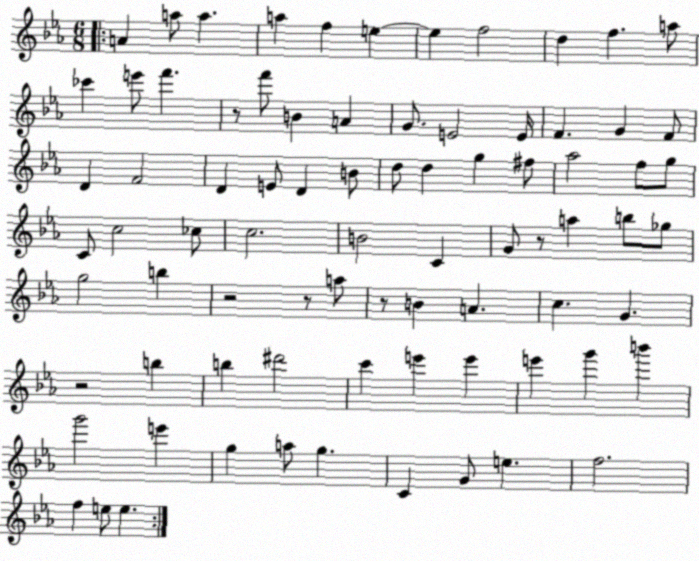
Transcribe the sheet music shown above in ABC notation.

X:1
T:
M:6/8
L:1/8
K:Eb
|: =A2 =a =a3 | =a2 f2 =e2- | =e2 f4 | d2 f3 =a |
_c'2 =e' f'3 | z f' =B2 =A2 | G3/2 =E4 =E/2 | F3 G2 F |
D2 F4 | D2 =E D2 =B | d d2 g2 ^f | a4 f g |
C c4 _c | c6 | =B4 C2 | G z =a2 =b _g |
g4 =b2 | z4 z =a | z =B2 =A3 | c3 G3 |
z4 =b2 | =b2 ^d'4 | c'2 =e'2 =e'2 | =e'2 g'2 =b'2 |
g'4 =e'2 | g2 =a g3 | C2 G =e3 | f6 |
f2 =e =e3 :|